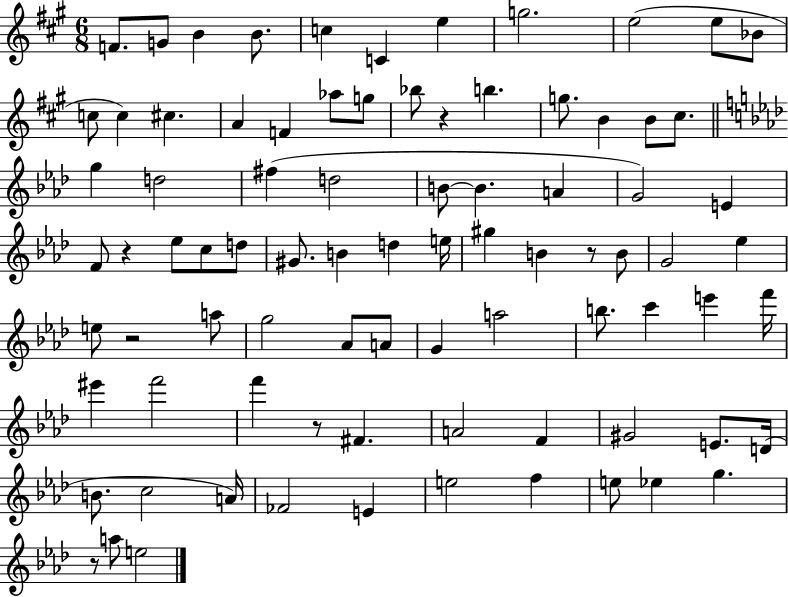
F4/e. G4/e B4/q B4/e. C5/q C4/q E5/q G5/h. E5/h E5/e Bb4/e C5/e C5/q C#5/q. A4/q F4/q Ab5/e G5/e Bb5/e R/q B5/q. G5/e. B4/q B4/e C#5/e. G5/q D5/h F#5/q D5/h B4/e B4/q. A4/q G4/h E4/q F4/e R/q Eb5/e C5/e D5/e G#4/e. B4/q D5/q E5/s G#5/q B4/q R/e B4/e G4/h Eb5/q E5/e R/h A5/e G5/h Ab4/e A4/e G4/q A5/h B5/e. C6/q E6/q F6/s E#6/q F6/h F6/q R/e F#4/q. A4/h F4/q G#4/h E4/e. D4/s B4/e. C5/h A4/s Fb4/h E4/q E5/h F5/q E5/e Eb5/q G5/q. R/e A5/e E5/h